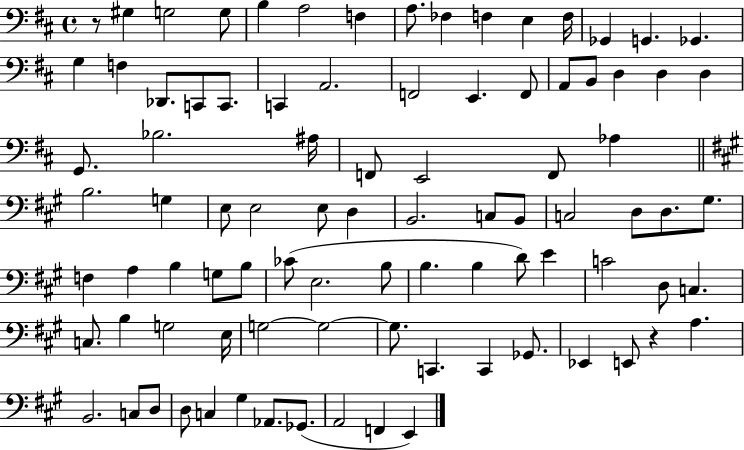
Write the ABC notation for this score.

X:1
T:
M:C
L:1/8
K:D clef=bass
z ^G,2 =G,4 =G, | B,2 A,4 =F,2 | A,3/2 _F,2 =F,2 E,2 =F,/2 | _G,,2 =G,,3 _G,,3 |
G,2 =F,2 _D,,3/2 =C,, =C,,3/2 | =C,,2 A,,6 | =F,,4 E,,3 =F,, | A,, B,, D,2 D,2 D,2 |
G,,3/2 _B,6 ^A,/2 | =F,, E,,4 =F,, _A,2 ||
K:A clef=bass
B,6 =G,2 | E, E,4 E, D,2 | B,,6 =C, B,, | =C,4 D, D,3/2 G,3/2 |
=F,2 A,2 B,2 =G, B, | (_C E,6 B, | B,3 B,2 D) E2 | =C4 D, =C,3 |
=C,3/2 B,2 =G,4 E,/2 | =G,4- =G,4- | =G,3/2 =C,,3 =C,,2 _G,,3/2 | _E,,2 =E,, z2 A,3 |
B,,6 =C, D, | D, =C,2 G,2 _A,,3/2 (_G,,3/2 | A,,4 =F,,2 E,,2) |]